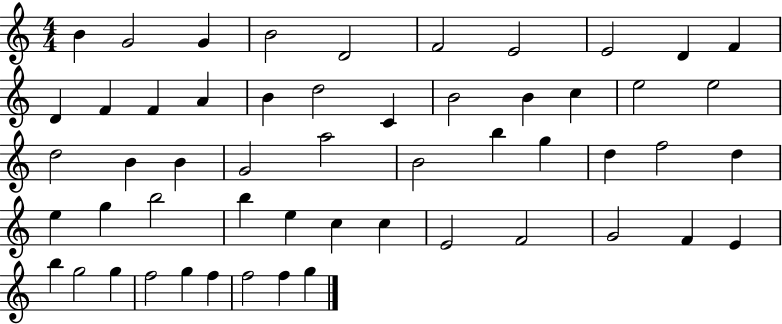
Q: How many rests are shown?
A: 0